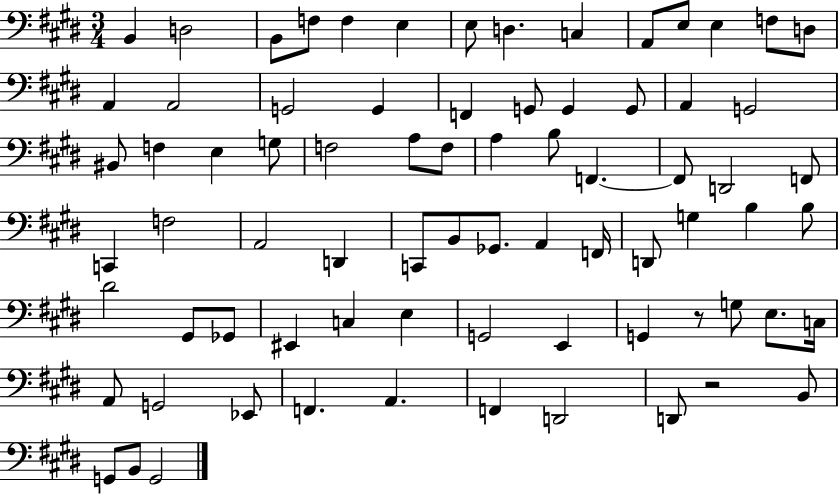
B2/q D3/h B2/e F3/e F3/q E3/q E3/e D3/q. C3/q A2/e E3/e E3/q F3/e D3/e A2/q A2/h G2/h G2/q F2/q G2/e G2/q G2/e A2/q G2/h B#2/e F3/q E3/q G3/e F3/h A3/e F3/e A3/q B3/e F2/q. F2/e D2/h F2/e C2/q F3/h A2/h D2/q C2/e B2/e Gb2/e. A2/q F2/s D2/e G3/q B3/q B3/e D#4/h G#2/e Gb2/e E#2/q C3/q E3/q G2/h E2/q G2/q R/e G3/e E3/e. C3/s A2/e G2/h Eb2/e F2/q. A2/q. F2/q D2/h D2/e R/h B2/e G2/e B2/e G2/h